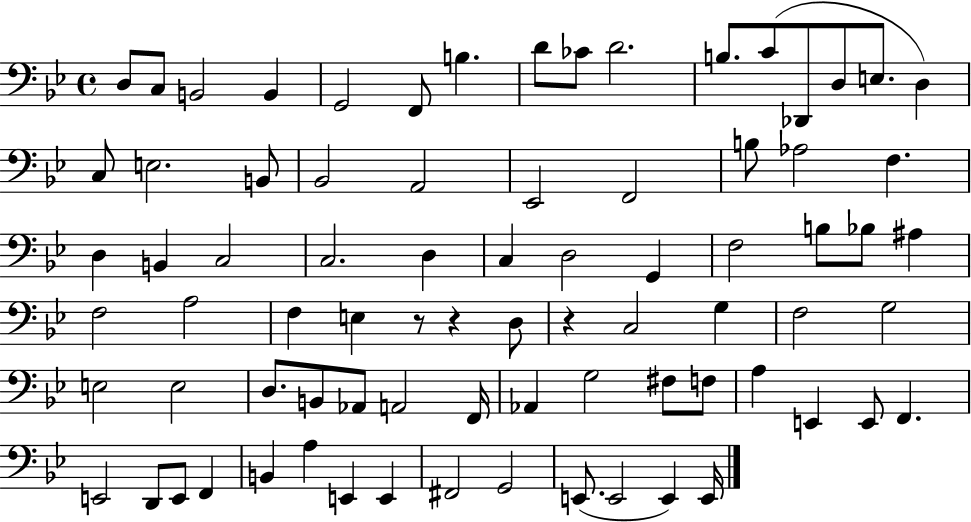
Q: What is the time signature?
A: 4/4